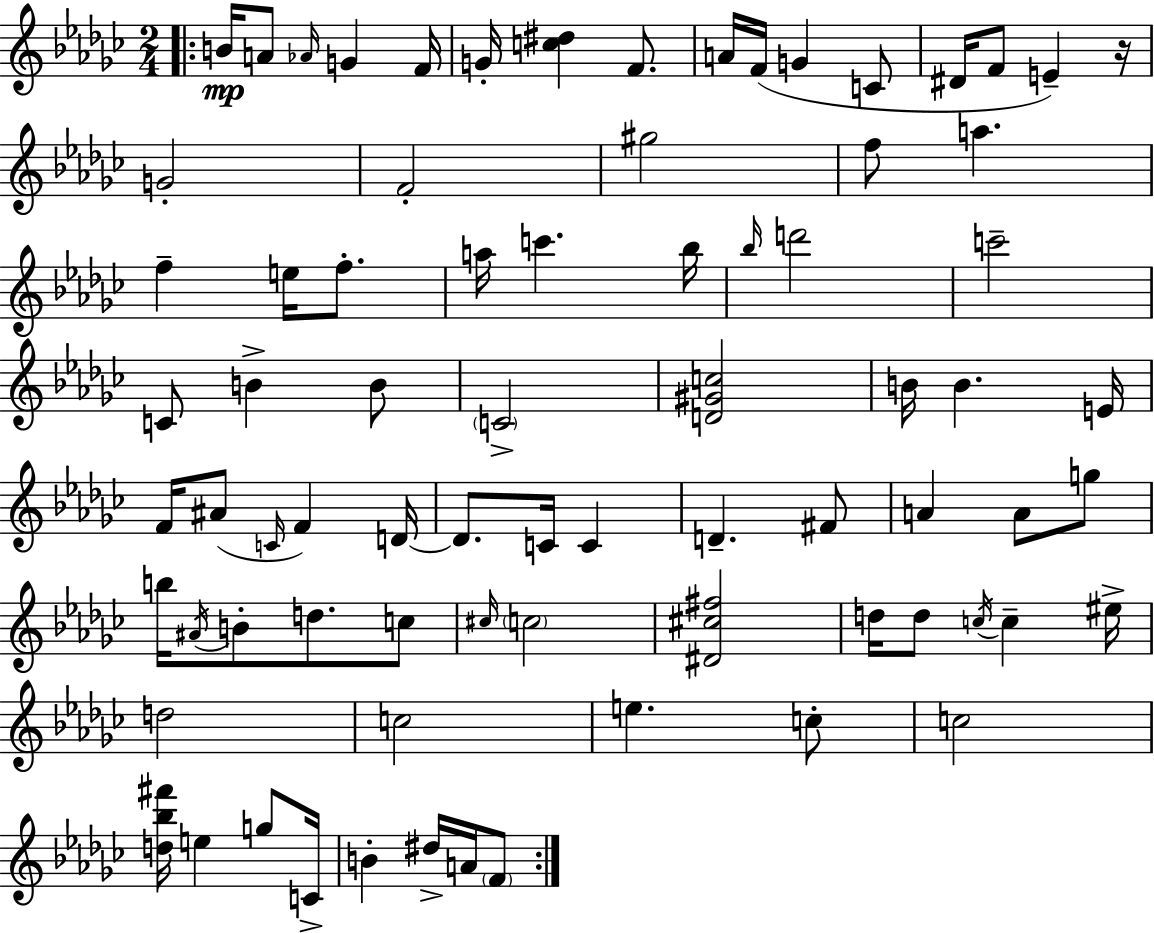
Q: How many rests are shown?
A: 1